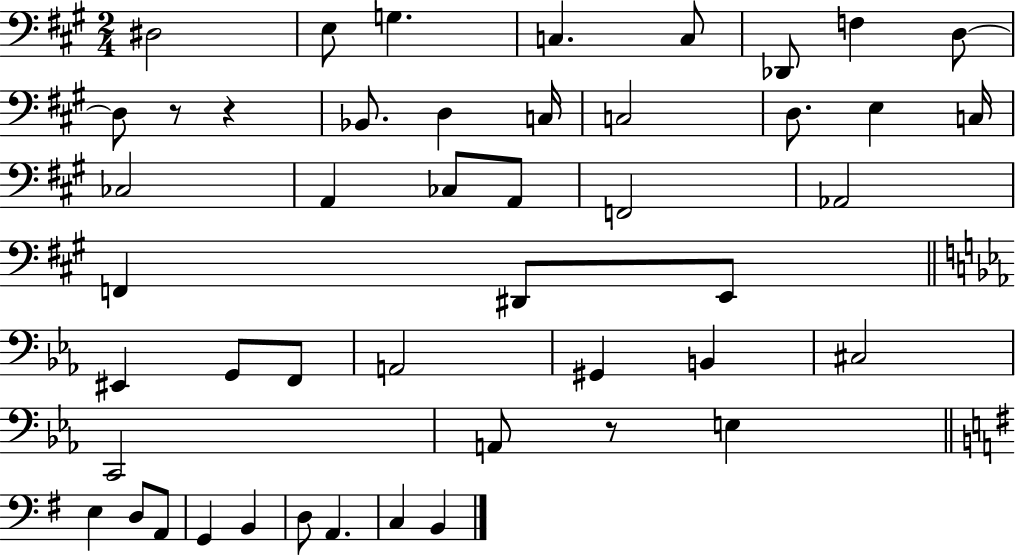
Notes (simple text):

D#3/h E3/e G3/q. C3/q. C3/e Db2/e F3/q D3/e D3/e R/e R/q Bb2/e. D3/q C3/s C3/h D3/e. E3/q C3/s Cb3/h A2/q Cb3/e A2/e F2/h Ab2/h F2/q D#2/e E2/e E#2/q G2/e F2/e A2/h G#2/q B2/q C#3/h C2/h A2/e R/e E3/q E3/q D3/e A2/e G2/q B2/q D3/e A2/q. C3/q B2/q